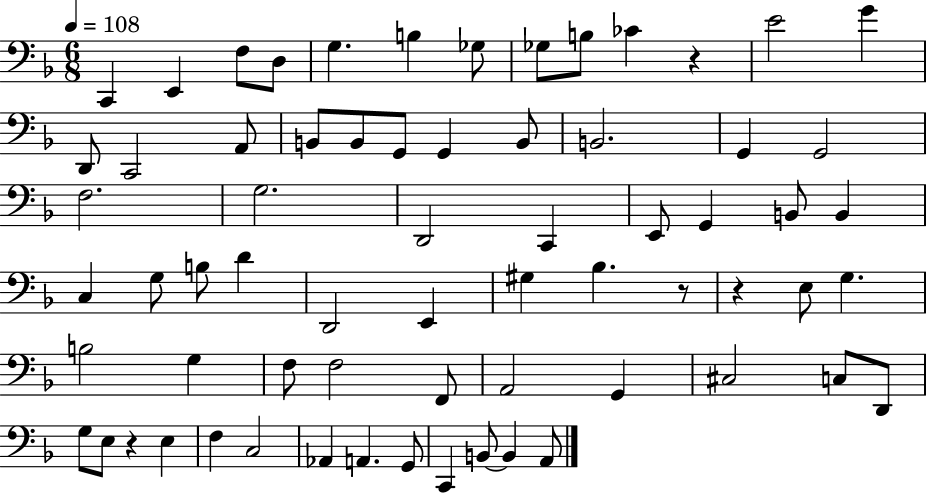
{
  \clef bass
  \numericTimeSignature
  \time 6/8
  \key f \major
  \tempo 4 = 108
  c,4 e,4 f8 d8 | g4. b4 ges8 | ges8 b8 ces'4 r4 | e'2 g'4 | \break d,8 c,2 a,8 | b,8 b,8 g,8 g,4 b,8 | b,2. | g,4 g,2 | \break f2. | g2. | d,2 c,4 | e,8 g,4 b,8 b,4 | \break c4 g8 b8 d'4 | d,2 e,4 | gis4 bes4. r8 | r4 e8 g4. | \break b2 g4 | f8 f2 f,8 | a,2 g,4 | cis2 c8 d,8 | \break g8 e8 r4 e4 | f4 c2 | aes,4 a,4. g,8 | c,4 b,8~ b,4 a,8 | \break \bar "|."
}